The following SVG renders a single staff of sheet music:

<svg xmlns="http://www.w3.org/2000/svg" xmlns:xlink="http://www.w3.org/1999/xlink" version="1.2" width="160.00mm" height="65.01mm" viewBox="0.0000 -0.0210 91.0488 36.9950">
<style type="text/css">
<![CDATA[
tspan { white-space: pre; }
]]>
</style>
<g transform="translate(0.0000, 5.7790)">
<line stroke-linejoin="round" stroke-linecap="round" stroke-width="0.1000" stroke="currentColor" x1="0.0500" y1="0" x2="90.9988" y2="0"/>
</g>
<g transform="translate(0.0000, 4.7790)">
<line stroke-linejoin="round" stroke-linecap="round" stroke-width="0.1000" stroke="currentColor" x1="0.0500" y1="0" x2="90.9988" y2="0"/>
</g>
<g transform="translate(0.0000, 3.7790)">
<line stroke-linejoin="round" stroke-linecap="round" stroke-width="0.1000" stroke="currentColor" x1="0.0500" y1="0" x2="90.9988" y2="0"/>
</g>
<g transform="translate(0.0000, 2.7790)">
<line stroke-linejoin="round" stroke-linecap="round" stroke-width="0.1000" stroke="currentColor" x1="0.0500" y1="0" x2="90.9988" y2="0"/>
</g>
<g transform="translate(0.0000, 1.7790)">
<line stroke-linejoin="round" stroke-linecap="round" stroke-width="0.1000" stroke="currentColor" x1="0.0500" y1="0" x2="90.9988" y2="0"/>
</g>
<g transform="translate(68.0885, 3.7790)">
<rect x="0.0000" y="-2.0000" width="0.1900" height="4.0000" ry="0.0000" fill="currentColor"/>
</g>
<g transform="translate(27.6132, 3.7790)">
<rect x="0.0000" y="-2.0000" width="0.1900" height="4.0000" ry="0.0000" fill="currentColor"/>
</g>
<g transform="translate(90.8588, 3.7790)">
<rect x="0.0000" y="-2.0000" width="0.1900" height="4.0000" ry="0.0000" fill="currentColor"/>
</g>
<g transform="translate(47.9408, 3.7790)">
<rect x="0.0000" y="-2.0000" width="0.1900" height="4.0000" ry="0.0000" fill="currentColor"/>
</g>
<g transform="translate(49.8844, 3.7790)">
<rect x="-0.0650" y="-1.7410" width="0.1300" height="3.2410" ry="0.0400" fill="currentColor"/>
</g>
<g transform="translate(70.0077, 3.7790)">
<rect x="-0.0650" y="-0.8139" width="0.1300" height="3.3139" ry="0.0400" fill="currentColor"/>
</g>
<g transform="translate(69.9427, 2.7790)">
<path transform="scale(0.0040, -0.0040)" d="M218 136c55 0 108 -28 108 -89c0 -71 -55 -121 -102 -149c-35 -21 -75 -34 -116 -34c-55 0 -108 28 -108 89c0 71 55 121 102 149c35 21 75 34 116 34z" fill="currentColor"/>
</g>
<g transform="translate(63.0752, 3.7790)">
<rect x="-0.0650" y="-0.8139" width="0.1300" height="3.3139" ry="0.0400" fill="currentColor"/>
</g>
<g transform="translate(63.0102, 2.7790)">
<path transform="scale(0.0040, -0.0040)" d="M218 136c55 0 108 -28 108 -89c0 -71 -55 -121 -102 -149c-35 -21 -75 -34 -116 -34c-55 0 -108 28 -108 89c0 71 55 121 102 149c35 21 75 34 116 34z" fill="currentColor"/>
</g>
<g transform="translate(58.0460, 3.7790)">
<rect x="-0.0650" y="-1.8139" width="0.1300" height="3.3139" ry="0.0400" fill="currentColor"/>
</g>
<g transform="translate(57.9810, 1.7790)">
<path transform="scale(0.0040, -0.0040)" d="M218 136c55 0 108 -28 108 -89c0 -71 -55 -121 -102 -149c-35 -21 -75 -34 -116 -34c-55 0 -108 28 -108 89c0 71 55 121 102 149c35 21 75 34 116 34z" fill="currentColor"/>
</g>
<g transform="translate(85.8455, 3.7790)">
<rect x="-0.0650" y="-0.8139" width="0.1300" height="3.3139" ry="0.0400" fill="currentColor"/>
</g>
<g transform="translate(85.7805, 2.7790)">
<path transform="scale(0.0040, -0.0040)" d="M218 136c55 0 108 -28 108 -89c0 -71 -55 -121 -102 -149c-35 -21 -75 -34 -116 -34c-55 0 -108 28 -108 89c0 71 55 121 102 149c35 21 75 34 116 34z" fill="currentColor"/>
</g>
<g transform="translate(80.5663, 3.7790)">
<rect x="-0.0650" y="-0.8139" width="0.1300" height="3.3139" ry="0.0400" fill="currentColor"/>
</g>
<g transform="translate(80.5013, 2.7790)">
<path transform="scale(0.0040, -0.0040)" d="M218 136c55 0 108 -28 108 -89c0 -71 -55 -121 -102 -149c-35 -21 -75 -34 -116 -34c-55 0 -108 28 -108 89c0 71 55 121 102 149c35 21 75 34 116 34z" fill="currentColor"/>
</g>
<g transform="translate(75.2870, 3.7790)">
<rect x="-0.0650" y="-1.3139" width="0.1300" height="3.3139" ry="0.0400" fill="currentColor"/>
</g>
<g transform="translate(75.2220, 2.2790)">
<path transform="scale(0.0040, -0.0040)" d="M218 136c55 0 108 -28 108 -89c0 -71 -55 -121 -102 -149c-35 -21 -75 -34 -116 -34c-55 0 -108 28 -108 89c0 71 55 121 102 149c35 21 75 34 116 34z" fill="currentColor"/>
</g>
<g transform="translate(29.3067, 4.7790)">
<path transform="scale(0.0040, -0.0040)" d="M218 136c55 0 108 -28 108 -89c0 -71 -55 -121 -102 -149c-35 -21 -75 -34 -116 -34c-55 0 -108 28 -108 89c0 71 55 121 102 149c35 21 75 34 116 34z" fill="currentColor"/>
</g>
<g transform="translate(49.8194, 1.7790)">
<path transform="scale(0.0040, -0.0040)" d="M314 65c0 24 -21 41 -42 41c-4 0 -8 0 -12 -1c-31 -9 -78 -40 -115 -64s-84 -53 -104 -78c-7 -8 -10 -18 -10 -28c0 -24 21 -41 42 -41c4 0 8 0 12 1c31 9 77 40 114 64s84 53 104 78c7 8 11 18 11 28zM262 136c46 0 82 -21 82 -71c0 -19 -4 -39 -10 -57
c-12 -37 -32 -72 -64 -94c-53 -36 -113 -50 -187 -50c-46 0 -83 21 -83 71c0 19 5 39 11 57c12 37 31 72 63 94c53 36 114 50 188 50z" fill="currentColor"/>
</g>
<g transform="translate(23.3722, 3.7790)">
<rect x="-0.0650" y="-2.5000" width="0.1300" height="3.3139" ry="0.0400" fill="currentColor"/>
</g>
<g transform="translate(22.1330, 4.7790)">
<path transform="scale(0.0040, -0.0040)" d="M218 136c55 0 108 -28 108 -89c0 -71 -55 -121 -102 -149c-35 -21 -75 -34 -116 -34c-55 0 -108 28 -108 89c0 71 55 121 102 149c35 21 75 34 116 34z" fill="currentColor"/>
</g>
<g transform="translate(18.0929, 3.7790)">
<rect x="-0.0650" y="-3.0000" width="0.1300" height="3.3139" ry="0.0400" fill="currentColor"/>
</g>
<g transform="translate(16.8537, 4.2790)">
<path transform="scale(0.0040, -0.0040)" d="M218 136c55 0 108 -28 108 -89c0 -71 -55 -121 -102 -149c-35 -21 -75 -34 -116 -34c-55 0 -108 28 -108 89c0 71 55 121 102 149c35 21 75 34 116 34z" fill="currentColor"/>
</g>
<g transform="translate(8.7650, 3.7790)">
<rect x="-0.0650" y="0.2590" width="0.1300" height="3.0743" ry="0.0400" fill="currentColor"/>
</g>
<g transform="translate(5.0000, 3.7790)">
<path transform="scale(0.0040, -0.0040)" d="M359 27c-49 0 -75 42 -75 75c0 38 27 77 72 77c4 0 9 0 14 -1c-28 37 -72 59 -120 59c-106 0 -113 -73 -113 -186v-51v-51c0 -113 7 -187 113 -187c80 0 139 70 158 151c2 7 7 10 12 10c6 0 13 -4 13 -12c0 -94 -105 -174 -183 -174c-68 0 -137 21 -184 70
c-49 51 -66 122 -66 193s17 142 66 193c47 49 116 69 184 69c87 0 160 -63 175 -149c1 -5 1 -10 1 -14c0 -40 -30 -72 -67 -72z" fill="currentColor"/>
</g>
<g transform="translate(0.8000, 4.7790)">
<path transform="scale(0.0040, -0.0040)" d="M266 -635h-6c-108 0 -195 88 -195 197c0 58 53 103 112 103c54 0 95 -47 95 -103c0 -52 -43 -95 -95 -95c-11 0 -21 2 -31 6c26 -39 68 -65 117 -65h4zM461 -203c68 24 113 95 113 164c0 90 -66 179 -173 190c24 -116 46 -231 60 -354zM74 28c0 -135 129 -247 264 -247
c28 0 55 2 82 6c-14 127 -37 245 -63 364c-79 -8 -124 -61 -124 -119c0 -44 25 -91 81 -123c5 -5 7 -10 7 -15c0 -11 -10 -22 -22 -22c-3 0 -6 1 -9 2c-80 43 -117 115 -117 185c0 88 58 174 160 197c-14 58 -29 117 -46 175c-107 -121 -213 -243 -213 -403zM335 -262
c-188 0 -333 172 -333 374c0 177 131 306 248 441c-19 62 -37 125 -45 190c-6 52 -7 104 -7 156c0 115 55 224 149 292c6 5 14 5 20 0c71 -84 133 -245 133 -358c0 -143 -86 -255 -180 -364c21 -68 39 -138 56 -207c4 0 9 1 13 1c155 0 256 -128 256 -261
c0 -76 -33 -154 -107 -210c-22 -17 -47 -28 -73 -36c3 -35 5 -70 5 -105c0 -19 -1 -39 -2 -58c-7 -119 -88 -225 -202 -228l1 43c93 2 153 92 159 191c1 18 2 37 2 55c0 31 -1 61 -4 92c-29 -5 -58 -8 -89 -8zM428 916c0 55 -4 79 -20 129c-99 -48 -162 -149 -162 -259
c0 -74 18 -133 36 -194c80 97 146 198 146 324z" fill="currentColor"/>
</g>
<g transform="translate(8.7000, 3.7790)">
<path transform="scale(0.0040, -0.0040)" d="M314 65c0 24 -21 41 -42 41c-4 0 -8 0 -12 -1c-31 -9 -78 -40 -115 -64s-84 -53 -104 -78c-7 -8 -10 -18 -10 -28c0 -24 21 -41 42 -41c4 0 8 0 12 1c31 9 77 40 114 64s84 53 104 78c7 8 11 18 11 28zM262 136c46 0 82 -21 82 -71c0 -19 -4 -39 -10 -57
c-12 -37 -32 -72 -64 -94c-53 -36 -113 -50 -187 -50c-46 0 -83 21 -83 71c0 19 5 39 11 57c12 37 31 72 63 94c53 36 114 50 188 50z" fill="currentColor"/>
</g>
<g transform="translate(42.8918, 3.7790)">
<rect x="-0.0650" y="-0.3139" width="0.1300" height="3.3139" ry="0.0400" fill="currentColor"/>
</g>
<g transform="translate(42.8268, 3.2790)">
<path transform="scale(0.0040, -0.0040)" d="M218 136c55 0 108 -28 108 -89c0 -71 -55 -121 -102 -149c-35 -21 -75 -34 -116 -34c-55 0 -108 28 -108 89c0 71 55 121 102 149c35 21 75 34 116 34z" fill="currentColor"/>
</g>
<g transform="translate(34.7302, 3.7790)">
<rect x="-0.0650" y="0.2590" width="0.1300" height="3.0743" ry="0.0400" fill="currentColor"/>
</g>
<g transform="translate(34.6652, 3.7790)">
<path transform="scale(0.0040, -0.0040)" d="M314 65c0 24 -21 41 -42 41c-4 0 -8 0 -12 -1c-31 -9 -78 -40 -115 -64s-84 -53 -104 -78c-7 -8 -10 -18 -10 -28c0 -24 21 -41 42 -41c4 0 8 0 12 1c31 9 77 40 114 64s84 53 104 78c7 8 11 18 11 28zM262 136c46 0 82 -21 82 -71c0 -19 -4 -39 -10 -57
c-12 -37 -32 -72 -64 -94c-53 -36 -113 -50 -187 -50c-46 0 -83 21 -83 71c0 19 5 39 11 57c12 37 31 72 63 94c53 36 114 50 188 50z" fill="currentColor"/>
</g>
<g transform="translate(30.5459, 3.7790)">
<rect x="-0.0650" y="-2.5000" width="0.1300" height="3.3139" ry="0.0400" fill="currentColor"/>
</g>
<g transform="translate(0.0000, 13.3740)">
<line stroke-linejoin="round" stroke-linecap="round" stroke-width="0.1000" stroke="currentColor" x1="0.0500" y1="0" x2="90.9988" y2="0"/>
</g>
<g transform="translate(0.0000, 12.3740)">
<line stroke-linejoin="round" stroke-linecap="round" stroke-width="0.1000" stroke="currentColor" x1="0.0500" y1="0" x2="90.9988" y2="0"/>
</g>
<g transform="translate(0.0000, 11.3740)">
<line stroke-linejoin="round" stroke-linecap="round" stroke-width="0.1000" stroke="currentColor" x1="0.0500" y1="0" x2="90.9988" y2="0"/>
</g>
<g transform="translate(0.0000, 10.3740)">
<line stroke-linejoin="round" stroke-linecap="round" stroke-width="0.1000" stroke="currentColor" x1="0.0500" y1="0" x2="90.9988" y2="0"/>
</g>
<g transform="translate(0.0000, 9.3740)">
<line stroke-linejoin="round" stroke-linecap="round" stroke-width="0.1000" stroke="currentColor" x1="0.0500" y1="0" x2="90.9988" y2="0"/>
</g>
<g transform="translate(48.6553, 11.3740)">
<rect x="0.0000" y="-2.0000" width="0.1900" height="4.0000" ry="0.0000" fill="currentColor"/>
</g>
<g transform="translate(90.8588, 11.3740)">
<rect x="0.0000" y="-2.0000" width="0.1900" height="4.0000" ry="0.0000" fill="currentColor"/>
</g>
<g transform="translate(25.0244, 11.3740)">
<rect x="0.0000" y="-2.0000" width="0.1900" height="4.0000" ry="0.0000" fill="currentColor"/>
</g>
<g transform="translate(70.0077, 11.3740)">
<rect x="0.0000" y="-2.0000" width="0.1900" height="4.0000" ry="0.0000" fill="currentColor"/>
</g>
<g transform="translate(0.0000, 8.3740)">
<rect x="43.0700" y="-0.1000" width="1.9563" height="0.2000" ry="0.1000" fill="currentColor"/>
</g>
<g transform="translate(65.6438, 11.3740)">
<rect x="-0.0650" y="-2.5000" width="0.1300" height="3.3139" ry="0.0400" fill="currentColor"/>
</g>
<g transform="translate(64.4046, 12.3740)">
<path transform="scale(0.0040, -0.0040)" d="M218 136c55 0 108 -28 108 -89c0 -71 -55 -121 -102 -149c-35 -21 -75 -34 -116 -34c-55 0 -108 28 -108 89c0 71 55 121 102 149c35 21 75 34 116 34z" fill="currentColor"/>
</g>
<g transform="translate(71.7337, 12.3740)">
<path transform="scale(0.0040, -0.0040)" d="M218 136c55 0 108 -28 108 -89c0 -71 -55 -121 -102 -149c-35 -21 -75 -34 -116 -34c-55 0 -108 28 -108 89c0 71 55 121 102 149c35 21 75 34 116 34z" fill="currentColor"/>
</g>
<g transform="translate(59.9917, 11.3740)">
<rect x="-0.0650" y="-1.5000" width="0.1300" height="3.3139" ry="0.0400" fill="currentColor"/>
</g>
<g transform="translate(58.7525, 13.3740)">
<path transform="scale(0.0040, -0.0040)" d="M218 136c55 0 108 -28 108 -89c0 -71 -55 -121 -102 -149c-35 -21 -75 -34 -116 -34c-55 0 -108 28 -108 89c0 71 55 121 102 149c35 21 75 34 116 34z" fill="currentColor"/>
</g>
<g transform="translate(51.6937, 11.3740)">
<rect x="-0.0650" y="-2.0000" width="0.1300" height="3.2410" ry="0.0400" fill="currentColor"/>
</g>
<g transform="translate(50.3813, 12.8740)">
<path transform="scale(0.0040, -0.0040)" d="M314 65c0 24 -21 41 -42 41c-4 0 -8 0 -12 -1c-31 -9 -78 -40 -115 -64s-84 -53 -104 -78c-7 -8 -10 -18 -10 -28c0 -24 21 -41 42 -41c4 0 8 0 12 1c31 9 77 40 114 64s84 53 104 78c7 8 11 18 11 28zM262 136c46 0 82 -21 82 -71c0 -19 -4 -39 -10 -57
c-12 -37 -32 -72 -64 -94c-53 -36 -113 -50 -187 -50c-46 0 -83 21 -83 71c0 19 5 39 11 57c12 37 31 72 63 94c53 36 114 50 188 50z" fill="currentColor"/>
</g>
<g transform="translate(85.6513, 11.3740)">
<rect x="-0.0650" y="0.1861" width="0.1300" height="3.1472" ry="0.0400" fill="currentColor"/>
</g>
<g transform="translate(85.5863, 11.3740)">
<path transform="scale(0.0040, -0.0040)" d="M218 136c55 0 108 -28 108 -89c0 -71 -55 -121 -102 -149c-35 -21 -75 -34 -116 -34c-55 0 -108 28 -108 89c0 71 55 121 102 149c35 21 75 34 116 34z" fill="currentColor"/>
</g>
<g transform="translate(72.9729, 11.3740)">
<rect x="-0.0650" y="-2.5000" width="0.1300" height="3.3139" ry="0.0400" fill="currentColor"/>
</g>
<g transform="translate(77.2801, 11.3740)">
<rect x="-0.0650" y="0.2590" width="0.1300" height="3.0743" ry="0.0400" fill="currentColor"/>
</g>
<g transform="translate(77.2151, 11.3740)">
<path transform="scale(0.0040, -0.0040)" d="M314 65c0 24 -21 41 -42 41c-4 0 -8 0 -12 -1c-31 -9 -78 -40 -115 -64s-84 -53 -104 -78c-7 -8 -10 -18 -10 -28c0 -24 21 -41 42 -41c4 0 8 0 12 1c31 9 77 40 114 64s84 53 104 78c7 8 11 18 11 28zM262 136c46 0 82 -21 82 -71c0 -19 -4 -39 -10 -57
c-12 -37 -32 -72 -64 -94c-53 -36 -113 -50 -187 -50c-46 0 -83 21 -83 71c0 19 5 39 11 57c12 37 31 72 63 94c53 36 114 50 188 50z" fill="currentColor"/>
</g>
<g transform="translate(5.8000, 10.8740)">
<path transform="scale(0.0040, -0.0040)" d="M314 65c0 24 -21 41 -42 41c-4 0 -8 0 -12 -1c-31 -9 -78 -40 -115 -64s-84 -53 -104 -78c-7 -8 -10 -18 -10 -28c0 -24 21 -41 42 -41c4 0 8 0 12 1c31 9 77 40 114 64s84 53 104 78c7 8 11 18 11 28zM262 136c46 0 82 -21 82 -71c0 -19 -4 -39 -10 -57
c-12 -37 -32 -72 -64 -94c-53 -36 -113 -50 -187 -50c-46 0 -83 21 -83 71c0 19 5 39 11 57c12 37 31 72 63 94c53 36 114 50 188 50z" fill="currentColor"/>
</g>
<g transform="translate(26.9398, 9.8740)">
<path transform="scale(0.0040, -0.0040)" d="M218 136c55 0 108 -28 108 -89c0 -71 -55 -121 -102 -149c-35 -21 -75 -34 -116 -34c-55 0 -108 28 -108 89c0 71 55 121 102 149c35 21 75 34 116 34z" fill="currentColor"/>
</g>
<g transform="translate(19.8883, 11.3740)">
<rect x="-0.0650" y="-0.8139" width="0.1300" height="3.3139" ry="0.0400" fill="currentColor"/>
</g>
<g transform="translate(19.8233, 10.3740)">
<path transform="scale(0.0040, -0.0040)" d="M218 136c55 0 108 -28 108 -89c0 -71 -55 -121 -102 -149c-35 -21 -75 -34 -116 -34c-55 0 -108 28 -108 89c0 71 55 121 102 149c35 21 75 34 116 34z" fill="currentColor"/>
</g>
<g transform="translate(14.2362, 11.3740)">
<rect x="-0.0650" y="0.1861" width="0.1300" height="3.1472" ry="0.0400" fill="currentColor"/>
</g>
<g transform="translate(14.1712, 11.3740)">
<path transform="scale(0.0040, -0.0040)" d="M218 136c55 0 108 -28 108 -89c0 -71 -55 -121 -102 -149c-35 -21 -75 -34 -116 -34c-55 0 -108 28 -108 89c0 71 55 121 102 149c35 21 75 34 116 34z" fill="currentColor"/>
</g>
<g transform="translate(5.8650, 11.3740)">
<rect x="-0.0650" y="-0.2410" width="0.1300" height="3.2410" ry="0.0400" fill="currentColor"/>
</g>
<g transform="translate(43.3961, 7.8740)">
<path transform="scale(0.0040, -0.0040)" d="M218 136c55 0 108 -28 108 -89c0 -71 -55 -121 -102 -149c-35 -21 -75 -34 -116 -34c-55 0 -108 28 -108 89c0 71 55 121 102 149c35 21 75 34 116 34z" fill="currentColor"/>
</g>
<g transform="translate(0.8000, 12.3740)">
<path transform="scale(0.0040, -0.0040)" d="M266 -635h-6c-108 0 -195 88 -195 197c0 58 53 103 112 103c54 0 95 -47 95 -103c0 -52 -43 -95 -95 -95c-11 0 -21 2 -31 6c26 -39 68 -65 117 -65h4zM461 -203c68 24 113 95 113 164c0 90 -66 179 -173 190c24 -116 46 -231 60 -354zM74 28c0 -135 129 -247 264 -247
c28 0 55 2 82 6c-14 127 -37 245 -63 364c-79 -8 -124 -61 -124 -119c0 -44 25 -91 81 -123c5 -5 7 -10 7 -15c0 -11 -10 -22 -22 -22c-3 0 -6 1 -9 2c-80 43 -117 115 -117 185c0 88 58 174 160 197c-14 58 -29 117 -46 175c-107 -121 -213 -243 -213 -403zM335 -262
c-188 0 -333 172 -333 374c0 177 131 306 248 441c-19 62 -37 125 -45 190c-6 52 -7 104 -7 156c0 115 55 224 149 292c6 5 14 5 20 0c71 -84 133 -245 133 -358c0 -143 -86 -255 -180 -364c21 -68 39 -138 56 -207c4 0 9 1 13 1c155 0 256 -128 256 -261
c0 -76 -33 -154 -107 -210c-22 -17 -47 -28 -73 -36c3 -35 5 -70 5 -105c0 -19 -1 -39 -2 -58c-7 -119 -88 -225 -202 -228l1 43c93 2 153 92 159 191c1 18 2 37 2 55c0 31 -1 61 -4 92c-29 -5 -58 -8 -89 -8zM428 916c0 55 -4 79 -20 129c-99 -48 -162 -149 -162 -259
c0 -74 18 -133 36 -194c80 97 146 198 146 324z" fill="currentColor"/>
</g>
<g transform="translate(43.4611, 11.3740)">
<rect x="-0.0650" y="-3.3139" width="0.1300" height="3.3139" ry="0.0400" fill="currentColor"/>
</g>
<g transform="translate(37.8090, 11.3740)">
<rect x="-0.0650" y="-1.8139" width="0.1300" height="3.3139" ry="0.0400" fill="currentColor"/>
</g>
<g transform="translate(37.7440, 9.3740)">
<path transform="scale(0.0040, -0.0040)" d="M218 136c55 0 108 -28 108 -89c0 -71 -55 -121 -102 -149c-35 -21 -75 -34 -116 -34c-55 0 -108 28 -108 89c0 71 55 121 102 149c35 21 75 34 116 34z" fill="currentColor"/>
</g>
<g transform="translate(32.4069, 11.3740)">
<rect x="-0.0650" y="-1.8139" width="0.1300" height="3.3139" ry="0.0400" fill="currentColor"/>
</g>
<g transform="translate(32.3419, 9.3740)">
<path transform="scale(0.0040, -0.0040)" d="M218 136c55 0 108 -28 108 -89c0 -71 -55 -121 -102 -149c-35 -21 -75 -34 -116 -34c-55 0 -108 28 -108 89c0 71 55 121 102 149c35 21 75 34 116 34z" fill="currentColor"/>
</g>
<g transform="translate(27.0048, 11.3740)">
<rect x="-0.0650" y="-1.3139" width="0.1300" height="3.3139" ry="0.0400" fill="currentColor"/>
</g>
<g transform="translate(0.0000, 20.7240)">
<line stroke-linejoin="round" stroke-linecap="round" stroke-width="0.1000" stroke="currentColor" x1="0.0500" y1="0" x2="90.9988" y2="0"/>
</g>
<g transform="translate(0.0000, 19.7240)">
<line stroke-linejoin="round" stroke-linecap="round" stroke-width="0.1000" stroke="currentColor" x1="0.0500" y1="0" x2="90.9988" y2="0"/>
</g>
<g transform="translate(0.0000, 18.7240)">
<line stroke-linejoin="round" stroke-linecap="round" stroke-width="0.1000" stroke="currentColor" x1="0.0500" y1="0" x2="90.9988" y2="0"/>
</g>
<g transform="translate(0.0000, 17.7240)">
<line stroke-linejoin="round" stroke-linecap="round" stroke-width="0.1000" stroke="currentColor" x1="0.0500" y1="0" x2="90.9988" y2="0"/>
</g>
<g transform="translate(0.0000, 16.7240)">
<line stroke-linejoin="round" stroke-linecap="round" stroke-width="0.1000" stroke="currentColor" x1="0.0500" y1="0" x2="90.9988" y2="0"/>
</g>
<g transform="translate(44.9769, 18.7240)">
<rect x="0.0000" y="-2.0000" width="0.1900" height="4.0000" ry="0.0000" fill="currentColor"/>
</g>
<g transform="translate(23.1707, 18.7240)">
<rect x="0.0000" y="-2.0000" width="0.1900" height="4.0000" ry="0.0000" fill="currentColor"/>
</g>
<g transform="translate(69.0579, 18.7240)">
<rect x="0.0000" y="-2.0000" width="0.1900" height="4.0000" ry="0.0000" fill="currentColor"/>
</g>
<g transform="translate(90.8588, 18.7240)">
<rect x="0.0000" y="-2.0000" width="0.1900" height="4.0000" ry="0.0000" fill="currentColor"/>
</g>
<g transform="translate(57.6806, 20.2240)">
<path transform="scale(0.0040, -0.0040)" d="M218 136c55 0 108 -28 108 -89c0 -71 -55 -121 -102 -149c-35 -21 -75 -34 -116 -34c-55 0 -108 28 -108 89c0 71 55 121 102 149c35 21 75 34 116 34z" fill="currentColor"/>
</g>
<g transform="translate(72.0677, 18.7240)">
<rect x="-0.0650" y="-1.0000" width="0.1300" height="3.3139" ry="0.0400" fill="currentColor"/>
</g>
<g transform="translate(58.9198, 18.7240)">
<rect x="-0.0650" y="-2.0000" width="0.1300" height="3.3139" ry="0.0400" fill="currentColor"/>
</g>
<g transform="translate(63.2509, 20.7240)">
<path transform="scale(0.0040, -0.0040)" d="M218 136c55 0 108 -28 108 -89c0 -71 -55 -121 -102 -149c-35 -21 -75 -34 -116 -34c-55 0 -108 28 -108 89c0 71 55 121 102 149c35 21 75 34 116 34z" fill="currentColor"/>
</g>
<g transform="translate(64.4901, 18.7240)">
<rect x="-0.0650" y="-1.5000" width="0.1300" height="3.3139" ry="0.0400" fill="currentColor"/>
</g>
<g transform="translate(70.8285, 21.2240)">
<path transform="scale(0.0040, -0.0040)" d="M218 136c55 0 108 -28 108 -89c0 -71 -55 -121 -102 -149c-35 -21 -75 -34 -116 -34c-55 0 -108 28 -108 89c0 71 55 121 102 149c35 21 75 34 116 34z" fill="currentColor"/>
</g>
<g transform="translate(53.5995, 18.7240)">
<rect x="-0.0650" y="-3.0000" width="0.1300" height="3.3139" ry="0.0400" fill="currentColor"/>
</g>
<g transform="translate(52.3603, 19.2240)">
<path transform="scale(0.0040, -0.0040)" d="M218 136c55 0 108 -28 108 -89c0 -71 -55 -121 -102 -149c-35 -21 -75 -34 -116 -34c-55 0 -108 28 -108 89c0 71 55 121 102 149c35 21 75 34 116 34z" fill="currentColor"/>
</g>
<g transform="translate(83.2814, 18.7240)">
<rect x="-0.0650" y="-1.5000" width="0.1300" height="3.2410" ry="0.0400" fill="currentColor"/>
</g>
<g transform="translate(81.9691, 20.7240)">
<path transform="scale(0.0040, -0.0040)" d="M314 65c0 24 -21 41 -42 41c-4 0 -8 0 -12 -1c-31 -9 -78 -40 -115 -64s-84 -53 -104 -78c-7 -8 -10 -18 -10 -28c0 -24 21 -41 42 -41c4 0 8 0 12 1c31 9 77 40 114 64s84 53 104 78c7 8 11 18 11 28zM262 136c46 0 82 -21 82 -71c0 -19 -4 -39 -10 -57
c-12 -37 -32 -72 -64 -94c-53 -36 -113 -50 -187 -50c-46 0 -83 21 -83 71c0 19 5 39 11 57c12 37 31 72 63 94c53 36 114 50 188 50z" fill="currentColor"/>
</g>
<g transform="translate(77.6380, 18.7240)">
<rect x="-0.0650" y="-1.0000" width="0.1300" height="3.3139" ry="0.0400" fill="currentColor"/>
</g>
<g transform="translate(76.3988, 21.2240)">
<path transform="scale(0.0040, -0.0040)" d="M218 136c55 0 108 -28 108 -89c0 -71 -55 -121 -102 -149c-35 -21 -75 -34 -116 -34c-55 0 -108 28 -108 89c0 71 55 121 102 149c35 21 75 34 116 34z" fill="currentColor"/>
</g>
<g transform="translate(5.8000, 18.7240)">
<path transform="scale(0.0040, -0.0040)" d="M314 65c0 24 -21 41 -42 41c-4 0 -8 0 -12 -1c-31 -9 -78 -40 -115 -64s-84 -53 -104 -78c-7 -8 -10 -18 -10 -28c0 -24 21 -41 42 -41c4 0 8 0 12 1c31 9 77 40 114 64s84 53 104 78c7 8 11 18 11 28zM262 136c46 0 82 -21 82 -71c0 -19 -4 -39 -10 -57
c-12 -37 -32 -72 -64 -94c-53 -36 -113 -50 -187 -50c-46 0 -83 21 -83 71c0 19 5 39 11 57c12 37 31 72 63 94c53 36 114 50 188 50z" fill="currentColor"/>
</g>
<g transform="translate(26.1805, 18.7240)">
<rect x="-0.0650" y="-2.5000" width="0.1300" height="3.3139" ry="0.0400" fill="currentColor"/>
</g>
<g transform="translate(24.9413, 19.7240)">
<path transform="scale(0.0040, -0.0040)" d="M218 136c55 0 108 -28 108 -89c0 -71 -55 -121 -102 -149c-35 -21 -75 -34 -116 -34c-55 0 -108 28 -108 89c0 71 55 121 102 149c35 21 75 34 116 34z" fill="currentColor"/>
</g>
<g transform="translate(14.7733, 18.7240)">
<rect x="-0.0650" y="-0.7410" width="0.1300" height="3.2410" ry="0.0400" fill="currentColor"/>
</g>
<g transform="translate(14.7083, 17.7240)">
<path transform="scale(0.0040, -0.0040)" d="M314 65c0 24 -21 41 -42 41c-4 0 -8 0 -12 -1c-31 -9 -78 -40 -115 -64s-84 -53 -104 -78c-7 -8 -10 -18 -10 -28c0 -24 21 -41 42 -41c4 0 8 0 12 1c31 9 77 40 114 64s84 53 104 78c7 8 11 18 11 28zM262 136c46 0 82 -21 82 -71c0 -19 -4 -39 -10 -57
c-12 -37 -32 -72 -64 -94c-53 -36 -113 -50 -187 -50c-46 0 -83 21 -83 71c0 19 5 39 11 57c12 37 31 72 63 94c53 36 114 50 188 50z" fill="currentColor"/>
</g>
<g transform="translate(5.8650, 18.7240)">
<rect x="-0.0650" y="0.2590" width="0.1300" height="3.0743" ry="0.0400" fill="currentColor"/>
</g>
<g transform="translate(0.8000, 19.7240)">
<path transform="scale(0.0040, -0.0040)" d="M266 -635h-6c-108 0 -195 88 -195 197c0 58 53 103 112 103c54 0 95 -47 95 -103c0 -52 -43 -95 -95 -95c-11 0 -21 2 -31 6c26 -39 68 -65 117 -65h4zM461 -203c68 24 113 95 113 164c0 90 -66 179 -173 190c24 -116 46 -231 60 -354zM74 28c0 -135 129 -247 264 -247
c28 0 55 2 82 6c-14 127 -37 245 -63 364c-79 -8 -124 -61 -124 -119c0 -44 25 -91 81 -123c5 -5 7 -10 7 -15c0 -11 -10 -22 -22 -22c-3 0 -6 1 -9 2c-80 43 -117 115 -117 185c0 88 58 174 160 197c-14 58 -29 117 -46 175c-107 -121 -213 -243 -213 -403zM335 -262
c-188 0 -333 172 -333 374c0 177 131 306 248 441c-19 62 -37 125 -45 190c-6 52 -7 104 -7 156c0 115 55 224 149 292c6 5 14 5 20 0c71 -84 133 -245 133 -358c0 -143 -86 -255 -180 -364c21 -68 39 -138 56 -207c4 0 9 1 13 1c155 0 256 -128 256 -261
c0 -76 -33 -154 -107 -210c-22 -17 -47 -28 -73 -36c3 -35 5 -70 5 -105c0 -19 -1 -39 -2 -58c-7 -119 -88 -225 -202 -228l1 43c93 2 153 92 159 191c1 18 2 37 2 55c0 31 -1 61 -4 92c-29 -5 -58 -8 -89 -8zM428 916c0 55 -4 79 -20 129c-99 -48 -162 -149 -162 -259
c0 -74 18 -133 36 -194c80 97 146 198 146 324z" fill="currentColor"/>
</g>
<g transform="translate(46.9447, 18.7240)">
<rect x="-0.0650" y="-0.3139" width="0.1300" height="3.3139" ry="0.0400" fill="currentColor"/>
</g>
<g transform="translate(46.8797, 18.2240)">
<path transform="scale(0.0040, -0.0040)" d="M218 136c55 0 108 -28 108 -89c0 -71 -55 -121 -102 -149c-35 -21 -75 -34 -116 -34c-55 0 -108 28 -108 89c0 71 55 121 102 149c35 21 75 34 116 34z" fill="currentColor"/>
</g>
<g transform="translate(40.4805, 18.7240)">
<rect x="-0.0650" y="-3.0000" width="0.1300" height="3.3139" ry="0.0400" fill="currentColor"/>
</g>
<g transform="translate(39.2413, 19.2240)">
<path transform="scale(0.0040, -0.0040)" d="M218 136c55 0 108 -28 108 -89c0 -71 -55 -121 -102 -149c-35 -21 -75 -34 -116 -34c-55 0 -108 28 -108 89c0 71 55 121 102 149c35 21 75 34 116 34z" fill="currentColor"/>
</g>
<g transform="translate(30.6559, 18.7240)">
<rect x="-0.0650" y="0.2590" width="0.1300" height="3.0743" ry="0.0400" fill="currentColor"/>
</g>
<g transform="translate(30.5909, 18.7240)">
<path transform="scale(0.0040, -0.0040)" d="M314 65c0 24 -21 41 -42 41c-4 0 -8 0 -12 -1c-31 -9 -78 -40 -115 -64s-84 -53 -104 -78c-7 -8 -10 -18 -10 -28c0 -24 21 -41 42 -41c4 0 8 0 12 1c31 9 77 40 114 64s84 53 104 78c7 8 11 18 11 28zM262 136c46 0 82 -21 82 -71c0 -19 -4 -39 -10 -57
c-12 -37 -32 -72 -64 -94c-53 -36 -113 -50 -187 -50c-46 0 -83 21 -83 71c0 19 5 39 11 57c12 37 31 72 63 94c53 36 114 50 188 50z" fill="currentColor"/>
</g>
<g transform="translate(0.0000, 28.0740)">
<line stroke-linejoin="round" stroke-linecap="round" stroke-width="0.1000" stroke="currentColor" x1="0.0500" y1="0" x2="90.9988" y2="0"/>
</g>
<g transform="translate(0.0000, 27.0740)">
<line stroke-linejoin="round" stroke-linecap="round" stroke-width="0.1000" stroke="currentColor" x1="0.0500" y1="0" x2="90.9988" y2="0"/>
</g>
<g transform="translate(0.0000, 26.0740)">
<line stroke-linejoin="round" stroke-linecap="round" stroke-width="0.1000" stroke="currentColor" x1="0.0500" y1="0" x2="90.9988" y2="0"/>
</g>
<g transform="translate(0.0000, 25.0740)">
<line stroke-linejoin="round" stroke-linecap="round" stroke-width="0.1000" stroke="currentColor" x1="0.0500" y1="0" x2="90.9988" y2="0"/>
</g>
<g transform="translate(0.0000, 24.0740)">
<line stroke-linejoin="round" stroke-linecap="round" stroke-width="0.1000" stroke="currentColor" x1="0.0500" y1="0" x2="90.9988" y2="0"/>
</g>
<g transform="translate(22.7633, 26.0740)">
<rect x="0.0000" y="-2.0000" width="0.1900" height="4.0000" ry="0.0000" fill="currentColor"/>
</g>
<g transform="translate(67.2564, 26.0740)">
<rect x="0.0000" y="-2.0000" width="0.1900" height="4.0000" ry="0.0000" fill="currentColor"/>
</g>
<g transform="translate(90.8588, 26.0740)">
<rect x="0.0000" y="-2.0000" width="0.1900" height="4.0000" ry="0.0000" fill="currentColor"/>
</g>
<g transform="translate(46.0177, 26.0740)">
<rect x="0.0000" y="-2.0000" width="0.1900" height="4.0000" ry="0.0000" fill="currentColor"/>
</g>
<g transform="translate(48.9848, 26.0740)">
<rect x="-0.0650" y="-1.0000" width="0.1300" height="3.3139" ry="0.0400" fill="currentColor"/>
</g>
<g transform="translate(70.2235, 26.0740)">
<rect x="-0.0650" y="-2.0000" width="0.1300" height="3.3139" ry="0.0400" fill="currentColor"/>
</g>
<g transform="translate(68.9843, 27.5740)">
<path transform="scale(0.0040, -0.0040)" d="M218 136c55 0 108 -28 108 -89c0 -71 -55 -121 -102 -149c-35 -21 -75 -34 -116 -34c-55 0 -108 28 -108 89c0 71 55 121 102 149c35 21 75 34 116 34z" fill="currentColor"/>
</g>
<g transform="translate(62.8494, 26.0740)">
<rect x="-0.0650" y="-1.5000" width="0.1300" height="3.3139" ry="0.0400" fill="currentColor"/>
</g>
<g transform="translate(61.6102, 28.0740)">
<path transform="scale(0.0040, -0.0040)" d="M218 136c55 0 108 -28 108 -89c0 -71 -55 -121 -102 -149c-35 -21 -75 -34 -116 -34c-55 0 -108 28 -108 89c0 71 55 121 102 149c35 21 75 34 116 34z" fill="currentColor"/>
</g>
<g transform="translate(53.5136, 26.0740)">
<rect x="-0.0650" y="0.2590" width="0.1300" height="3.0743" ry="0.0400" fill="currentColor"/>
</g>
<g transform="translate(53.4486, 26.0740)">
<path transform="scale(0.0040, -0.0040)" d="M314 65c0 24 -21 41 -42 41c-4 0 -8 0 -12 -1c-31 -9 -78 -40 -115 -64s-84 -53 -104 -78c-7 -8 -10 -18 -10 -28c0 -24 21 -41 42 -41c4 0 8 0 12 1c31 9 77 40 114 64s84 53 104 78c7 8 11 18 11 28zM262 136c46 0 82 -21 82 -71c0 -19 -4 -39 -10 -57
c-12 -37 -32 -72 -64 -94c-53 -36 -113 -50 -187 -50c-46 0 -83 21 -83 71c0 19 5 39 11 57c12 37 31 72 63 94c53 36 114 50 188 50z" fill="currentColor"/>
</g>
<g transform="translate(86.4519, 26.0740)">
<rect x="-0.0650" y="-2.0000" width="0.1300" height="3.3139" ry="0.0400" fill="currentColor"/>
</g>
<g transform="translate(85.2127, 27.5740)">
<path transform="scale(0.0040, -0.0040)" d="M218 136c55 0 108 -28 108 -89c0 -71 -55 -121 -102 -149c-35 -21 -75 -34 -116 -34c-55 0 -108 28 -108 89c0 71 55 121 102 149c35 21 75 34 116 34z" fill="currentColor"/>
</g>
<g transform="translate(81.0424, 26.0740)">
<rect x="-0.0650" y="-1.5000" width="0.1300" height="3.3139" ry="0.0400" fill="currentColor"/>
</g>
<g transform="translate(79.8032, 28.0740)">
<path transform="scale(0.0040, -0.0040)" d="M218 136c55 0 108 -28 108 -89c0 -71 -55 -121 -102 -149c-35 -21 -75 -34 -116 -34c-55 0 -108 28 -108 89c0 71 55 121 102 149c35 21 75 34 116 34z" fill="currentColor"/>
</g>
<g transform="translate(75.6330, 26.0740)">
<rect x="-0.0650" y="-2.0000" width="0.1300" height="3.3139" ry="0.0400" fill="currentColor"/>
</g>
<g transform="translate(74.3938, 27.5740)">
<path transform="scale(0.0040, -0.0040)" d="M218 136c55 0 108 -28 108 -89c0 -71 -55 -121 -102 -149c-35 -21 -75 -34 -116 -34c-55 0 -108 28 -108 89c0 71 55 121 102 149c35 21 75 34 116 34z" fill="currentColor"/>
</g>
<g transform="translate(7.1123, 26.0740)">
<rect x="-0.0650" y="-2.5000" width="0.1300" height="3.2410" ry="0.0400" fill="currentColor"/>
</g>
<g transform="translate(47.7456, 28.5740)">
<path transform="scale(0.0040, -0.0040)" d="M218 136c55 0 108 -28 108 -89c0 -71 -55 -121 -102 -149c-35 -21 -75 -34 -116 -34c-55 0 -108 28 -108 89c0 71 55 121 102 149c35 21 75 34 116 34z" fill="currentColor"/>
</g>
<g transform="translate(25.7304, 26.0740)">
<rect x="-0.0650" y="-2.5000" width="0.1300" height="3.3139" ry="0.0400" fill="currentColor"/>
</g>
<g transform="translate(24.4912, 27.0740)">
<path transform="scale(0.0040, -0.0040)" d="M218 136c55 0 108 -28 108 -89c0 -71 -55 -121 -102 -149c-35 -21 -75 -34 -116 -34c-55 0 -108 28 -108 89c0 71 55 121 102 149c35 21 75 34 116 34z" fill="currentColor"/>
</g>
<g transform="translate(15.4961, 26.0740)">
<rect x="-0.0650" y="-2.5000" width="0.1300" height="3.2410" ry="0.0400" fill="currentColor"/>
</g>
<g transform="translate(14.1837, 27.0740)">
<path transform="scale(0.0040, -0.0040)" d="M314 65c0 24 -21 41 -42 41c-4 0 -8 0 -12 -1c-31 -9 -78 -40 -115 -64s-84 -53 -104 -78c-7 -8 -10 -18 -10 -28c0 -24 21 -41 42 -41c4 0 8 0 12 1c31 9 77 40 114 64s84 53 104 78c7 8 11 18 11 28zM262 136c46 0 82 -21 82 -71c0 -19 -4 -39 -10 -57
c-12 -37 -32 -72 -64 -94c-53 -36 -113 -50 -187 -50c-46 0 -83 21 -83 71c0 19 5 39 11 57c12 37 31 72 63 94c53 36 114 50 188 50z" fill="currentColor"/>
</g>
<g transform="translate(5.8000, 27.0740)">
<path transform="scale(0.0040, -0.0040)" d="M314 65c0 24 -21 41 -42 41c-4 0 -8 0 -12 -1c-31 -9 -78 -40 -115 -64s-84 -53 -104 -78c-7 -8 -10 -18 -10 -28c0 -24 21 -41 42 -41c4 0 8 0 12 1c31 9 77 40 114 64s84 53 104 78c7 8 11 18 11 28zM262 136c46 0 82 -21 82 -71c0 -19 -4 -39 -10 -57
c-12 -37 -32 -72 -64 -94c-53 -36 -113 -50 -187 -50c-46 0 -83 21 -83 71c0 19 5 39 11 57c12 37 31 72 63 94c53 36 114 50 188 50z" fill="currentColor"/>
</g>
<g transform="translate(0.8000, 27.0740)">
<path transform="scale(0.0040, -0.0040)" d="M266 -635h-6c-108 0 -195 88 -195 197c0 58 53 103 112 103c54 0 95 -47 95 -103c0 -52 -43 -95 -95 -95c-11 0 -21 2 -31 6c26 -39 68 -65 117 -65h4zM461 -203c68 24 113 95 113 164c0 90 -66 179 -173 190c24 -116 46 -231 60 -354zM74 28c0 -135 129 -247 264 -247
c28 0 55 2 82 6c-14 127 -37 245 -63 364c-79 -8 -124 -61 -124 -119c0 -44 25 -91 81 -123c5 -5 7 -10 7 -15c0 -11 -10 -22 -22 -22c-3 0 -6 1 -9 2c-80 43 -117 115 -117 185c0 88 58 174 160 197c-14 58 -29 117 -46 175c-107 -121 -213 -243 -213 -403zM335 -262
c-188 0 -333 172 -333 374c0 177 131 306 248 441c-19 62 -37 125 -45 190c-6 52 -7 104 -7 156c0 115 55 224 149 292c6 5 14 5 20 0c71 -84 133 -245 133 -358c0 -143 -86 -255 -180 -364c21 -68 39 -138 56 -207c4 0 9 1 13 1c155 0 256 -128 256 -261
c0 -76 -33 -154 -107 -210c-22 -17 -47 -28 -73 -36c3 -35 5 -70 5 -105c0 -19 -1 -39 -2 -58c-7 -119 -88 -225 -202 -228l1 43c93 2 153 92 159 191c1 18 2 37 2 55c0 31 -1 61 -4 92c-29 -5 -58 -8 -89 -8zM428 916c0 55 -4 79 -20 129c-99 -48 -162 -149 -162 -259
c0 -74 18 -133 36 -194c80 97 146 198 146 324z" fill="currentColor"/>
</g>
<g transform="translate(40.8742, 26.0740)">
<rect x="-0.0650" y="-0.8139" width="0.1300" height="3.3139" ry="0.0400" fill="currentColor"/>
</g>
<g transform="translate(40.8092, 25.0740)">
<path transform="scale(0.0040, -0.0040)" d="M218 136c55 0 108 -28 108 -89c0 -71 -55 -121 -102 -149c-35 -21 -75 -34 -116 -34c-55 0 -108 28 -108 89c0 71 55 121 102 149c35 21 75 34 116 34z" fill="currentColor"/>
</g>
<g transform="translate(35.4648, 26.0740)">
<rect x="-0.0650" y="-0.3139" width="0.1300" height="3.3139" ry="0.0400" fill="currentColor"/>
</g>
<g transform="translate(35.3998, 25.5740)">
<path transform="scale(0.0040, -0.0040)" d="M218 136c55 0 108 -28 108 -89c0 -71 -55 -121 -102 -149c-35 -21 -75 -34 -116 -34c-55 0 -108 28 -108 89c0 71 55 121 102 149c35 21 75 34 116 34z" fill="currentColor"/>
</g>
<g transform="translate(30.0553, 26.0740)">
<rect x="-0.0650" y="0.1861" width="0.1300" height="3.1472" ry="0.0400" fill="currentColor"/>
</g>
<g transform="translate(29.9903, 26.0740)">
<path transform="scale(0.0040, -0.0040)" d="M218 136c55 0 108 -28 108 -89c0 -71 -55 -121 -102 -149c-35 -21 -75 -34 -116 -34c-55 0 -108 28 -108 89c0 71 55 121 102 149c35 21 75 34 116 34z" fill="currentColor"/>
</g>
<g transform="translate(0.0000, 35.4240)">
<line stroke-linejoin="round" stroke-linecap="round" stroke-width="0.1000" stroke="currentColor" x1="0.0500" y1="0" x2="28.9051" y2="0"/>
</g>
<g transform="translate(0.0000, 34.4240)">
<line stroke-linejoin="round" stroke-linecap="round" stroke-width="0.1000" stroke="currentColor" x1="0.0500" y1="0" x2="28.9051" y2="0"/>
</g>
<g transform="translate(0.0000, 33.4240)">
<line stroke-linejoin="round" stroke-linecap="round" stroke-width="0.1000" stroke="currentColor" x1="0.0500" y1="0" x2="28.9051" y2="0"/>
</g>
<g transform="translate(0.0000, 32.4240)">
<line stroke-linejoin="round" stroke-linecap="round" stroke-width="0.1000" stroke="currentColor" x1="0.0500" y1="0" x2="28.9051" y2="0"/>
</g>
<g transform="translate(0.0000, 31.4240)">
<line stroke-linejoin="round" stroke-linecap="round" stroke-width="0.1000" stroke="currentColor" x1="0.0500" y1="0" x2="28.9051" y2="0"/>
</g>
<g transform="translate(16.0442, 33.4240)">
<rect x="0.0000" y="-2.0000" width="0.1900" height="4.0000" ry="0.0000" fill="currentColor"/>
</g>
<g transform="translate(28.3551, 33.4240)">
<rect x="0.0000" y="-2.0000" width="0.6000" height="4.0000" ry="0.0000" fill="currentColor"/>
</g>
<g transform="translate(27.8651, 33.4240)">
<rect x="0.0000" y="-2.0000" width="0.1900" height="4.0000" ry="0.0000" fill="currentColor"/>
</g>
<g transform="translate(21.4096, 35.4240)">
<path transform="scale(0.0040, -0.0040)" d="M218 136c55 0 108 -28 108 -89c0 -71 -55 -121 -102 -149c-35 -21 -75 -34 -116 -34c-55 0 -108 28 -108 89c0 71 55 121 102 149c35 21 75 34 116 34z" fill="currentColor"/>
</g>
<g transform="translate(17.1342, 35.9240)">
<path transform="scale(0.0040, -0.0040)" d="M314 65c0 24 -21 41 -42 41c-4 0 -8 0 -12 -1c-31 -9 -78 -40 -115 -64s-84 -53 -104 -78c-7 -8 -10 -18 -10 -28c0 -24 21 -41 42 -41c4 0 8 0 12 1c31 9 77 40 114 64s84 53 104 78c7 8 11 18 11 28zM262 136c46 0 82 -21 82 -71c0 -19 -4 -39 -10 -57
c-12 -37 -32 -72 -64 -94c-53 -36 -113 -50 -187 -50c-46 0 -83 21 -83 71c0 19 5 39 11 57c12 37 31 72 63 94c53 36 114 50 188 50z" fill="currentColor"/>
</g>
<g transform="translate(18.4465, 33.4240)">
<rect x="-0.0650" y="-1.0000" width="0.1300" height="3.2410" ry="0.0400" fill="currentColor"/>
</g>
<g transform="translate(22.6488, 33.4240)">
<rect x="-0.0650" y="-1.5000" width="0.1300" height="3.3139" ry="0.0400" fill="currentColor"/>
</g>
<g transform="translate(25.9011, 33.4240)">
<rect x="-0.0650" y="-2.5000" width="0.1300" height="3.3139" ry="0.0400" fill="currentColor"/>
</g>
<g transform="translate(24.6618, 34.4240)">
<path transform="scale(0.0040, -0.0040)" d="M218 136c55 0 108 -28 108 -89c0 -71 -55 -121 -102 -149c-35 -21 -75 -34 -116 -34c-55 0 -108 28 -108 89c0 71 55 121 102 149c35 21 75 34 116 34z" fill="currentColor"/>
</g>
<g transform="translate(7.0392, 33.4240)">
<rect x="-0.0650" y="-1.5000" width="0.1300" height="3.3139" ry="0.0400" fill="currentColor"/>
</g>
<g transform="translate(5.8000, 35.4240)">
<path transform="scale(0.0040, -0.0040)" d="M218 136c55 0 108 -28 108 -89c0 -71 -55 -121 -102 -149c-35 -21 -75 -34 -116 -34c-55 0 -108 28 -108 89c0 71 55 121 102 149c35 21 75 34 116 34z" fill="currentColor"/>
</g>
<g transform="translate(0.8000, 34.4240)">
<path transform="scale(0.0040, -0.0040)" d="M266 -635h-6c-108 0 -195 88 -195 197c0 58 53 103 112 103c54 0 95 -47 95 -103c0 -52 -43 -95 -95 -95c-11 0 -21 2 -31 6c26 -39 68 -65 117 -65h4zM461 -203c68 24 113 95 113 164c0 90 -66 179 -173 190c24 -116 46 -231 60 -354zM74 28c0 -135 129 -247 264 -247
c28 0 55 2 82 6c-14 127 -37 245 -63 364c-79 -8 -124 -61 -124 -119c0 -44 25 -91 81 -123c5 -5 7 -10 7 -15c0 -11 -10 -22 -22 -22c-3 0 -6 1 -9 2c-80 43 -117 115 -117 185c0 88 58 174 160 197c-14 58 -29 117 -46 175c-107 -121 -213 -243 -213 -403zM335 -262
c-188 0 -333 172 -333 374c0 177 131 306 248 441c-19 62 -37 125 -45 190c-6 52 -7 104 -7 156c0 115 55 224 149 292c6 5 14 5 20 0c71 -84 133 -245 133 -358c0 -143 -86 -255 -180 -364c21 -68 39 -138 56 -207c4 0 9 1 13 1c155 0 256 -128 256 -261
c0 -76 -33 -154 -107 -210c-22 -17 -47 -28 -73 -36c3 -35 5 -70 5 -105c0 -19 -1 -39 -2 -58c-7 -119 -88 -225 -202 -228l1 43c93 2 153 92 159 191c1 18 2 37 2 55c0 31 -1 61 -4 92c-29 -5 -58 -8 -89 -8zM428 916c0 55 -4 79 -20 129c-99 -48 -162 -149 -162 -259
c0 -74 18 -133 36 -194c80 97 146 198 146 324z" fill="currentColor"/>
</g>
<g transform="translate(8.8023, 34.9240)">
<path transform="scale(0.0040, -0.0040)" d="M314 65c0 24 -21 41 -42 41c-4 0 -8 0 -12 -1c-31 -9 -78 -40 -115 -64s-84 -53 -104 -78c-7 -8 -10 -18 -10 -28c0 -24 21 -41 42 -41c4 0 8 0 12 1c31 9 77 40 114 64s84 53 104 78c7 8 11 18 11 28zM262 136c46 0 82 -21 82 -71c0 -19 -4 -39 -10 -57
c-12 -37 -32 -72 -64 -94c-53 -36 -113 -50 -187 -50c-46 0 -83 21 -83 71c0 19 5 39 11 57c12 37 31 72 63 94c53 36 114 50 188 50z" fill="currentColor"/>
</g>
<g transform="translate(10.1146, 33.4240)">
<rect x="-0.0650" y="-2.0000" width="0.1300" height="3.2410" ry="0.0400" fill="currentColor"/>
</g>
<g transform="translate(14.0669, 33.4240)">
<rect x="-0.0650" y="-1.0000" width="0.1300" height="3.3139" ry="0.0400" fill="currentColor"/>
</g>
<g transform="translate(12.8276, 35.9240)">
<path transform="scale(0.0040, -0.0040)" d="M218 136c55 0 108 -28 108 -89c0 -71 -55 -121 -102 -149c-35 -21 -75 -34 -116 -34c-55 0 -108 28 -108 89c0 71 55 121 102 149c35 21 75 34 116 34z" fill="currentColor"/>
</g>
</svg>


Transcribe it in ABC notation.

X:1
T:
M:C
L:1/8
K:C
B4 A2 G2 | G2 B4 c2 | f4 f2 d2 | d2 e2 d2 d2 |
c4 B2 d2 | e2 f2 f2 b2 | F4 E2 G2 | G2 B4 B2 |
B4 d4 | G2 B4 A2 | c2 A2 F2 E2 | D2 D2 E4 |
G4 G4 | G2 B2 c2 d2 | D2 B4 E2 | F2 F2 E2 F2 |
E2 F4 D2 | D4 E2 G2 |]